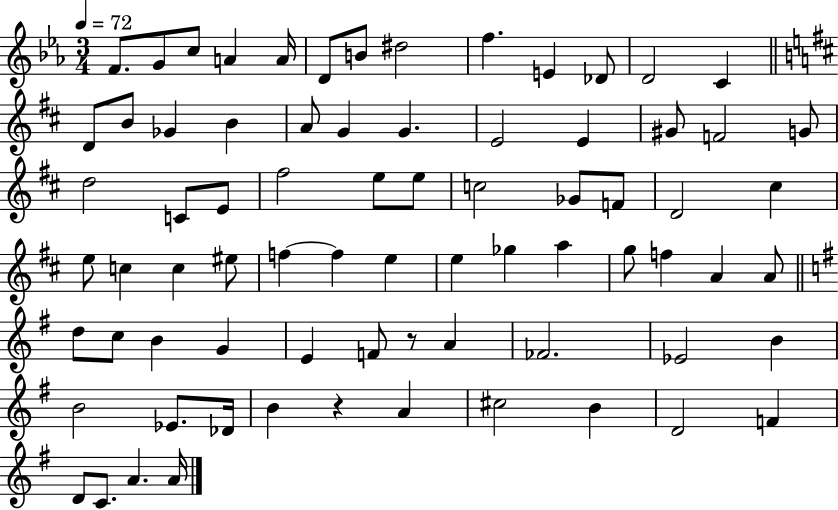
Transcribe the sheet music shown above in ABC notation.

X:1
T:
M:3/4
L:1/8
Q:1/4=72
K:Eb
F3/2 G c =A2 =A/2 | D =B ^d4 | f3 =E2 _D | D4 C2 ||
K:D
D B _G2 B2 | A G2 G3 | E4 E2 | ^G =F4 =G |
d4 =C E | f4 e e | =c4 _G =F | D4 c2 |
e =c2 =c2 ^e | =f2- =f2 e2 | e2 _g2 a2 | g =f2 A2 A ||
K:G
d c B2 G2 | E2 =F z A2 | _F6 | _E4 B2 |
B4 _E3/2 _D/2 | B2 z2 A2 | ^c4 B2 | D4 =F2 |
D C3/2 A3 A/2 |]